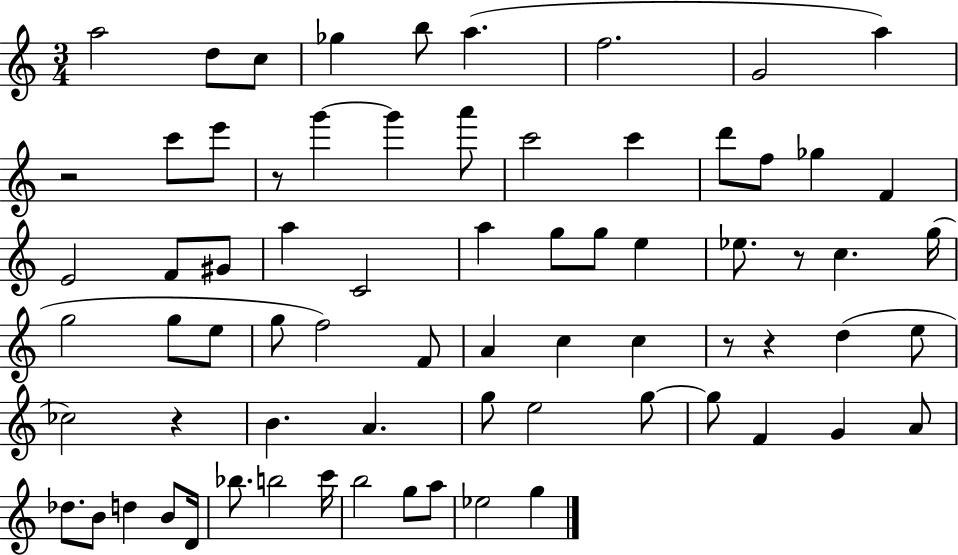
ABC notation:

X:1
T:
M:3/4
L:1/8
K:C
a4 d c | _g2 b (a3 | f6 | G4 a2) |
z4 c' e' | z g'2- g'2 a' | c'4 c'2 | d' f _g2 F2 |
E4 F ^G | a2 C4 | a2 g g e2 | _e3/2 z c3 (g/2 |
g4 g e | g f4) F | A2 c2 c2 | z z2 (d2 e |
_c4) z2 | B3 A3 | g e4 g- | g F2 G2 A |
_d3/2 B =d2 B =D/2 | _b3/2 =b4 c'/2 | b4 g a | _e4 g2 |]